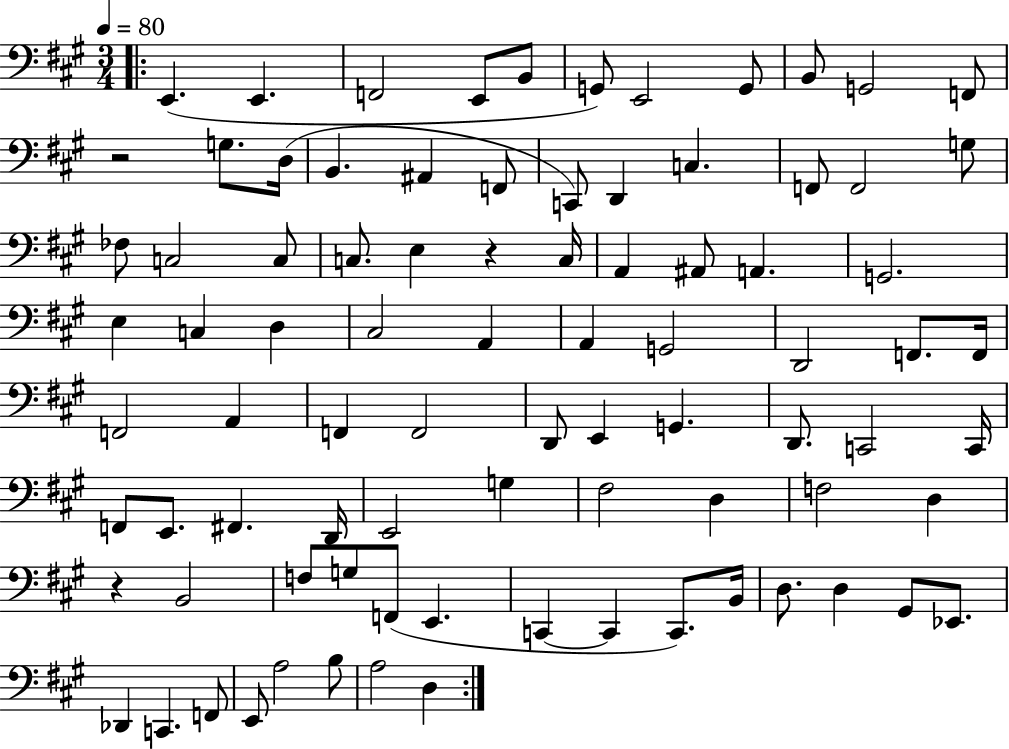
E2/q. E2/q. F2/h E2/e B2/e G2/e E2/h G2/e B2/e G2/h F2/e R/h G3/e. D3/s B2/q. A#2/q F2/e C2/e D2/q C3/q. F2/e F2/h G3/e Fb3/e C3/h C3/e C3/e. E3/q R/q C3/s A2/q A#2/e A2/q. G2/h. E3/q C3/q D3/q C#3/h A2/q A2/q G2/h D2/h F2/e. F2/s F2/h A2/q F2/q F2/h D2/e E2/q G2/q. D2/e. C2/h C2/s F2/e E2/e. F#2/q. D2/s E2/h G3/q F#3/h D3/q F3/h D3/q R/q B2/h F3/e G3/e F2/e E2/q. C2/q C2/q C2/e. B2/s D3/e. D3/q G#2/e Eb2/e. Db2/q C2/q. F2/e E2/e A3/h B3/e A3/h D3/q